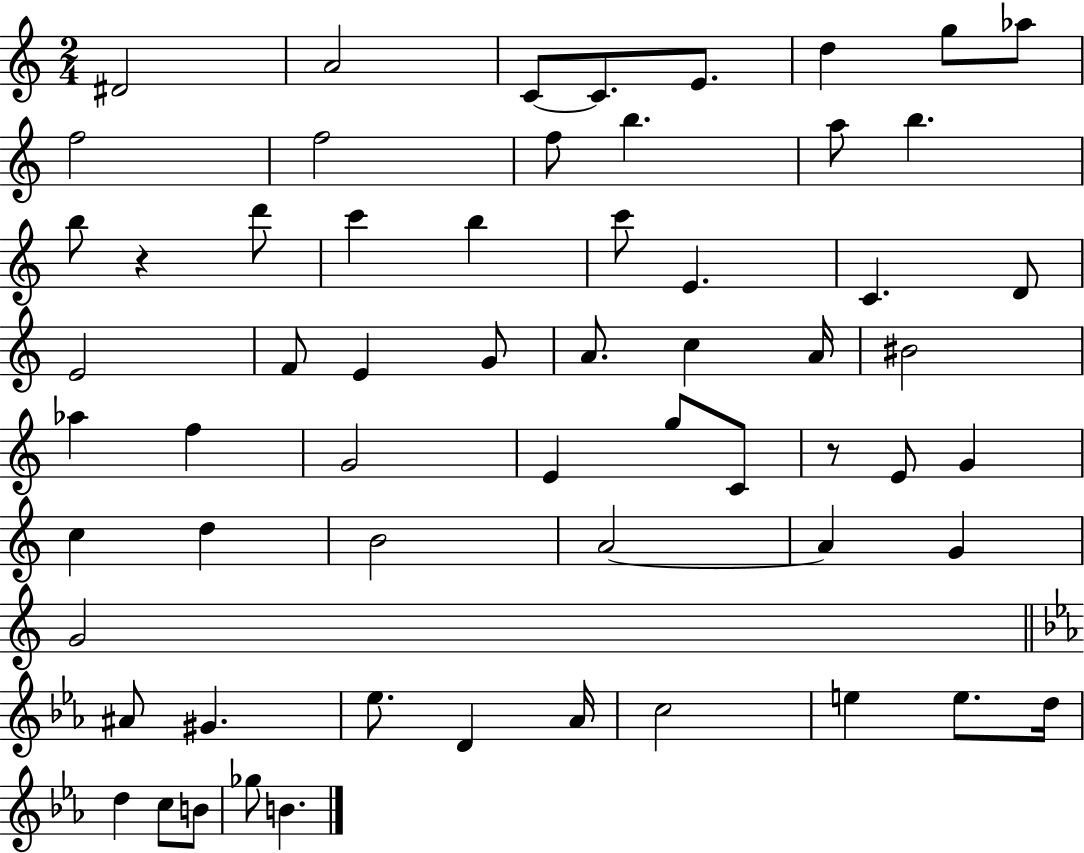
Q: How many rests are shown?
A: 2